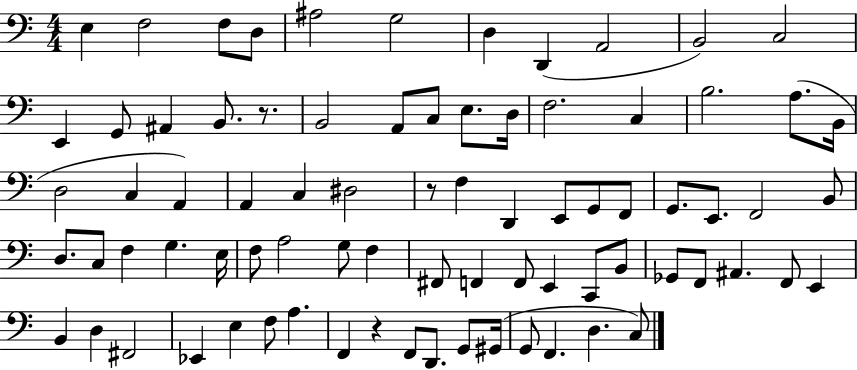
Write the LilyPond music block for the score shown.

{
  \clef bass
  \numericTimeSignature
  \time 4/4
  \key c \major
  e4 f2 f8 d8 | ais2 g2 | d4 d,4( a,2 | b,2) c2 | \break e,4 g,8 ais,4 b,8. r8. | b,2 a,8 c8 e8. d16 | f2. c4 | b2. a8.( b,16 | \break d2 c4 a,4) | a,4 c4 dis2 | r8 f4 d,4 e,8 g,8 f,8 | g,8. e,8. f,2 b,8 | \break d8. c8 f4 g4. e16 | f8 a2 g8 f4 | fis,8 f,4 f,8 e,4 c,8 b,8 | ges,8 f,8 ais,4. f,8 e,4 | \break b,4 d4 fis,2 | ees,4 e4 f8 a4. | f,4 r4 f,8 d,8. g,8 gis,16( | g,8 f,4. d4. c8) | \break \bar "|."
}